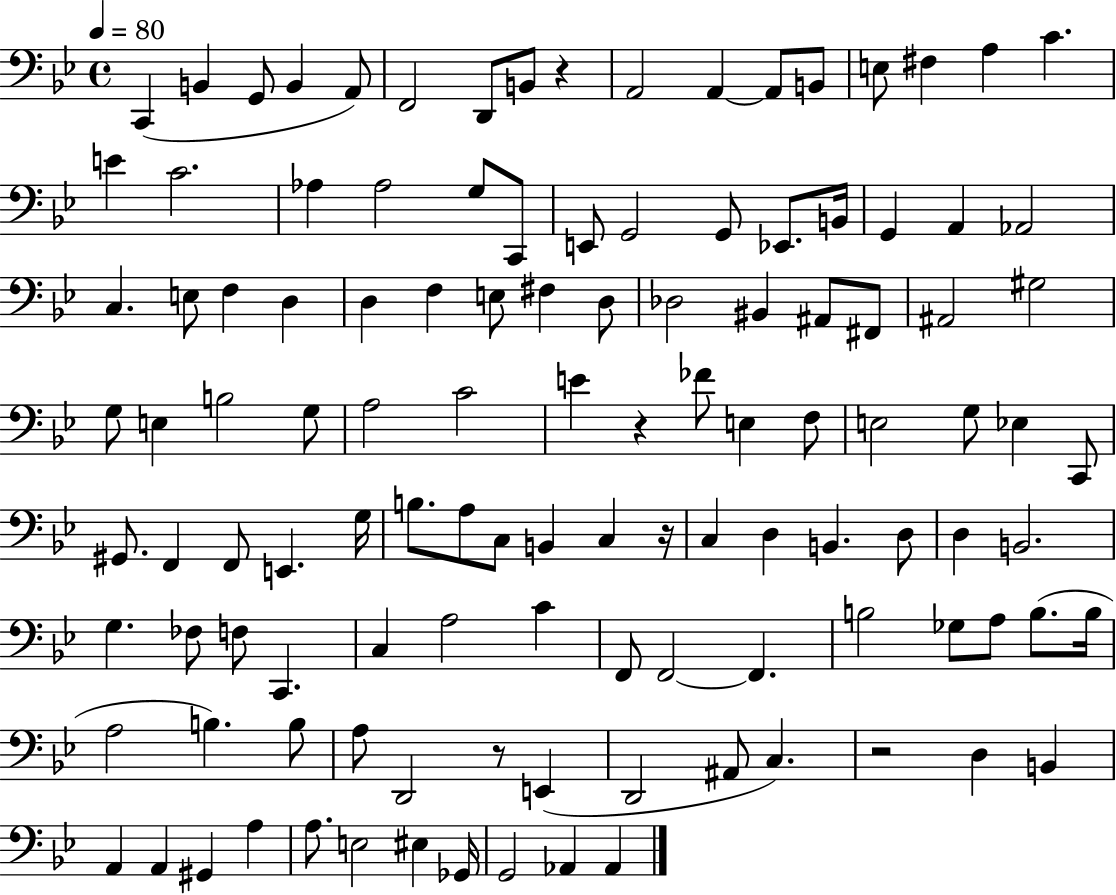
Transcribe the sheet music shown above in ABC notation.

X:1
T:
M:C
L:1/8
Q:1/4=80
K:Bb clef=bass
(C,,2 =B,,2 G,, =B,,2 A,,) | F,,4 D,, =B,, z2 | A,,4 A,,2- A,, =B,, | =E, ^F,2 A,2 C3 |
=E2 C6 | _A,2 _A,4 G, C,, | =E,, G,,4 G,, _E,,3/2 =B,,/2 | G,,2 A,,2 _A,,4 |
C,3 =E, F,2 D,2 | D,2 F,2 =E, ^F,2 D, | _D,4 ^B,,2 ^A,, ^F,, | ^A,,4 ^G,4 |
G, =E,2 =B,4 G, | A,4 C4 | =E2 z2 _F =E,2 =F, | =E,4 G, _E,2 C,, |
^G,,3/2 F,,2 F,, =E,,3 =G,/2 | =B,3/2 A, C, =B,,2 C,2 z/2 | C,2 D,2 =B,,3 D, | D,2 =B,,6 |
G,3 _F, =F, C,,3 | C,2 A,4 C2 | F,, F,,4- F,,3 | =B,4 _G, A, (=B,3/2 =B,/2 |
A,4 =B,3) =B, | A, D,,4 z (=E,,2 | D,,4 ^A,, C,3) | z4 D,2 =B,,2 |
A,,2 A,,2 ^G,,2 A,2 | A,3/2 =E,4 ^E,2 _G,,/2 | G,,4 _A,,2 _A,,2 |]